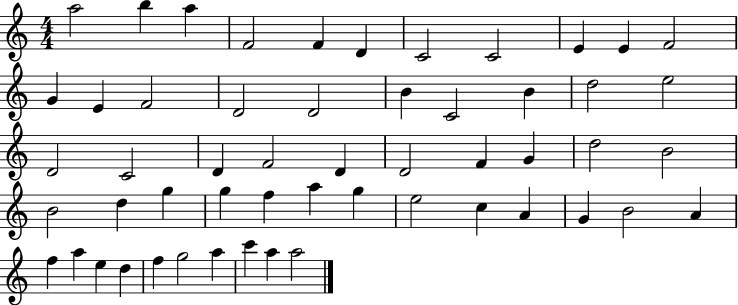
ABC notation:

X:1
T:
M:4/4
L:1/8
K:C
a4 b2 a2 | F4 F2 D2 | C4 C4 | E2 E2 F4 |
G2 E2 F4 | D4 D4 | B2 C4 B2 | d4 e4 |
D4 C4 | D2 F4 D2 | D4 F2 G2 | d4 B4 |
B4 d2 g2 | g2 f2 a2 g2 | e4 c2 A2 | G2 B4 A2 |
f2 a2 e2 d2 | f2 g4 a2 | c'2 a2 a4 |]